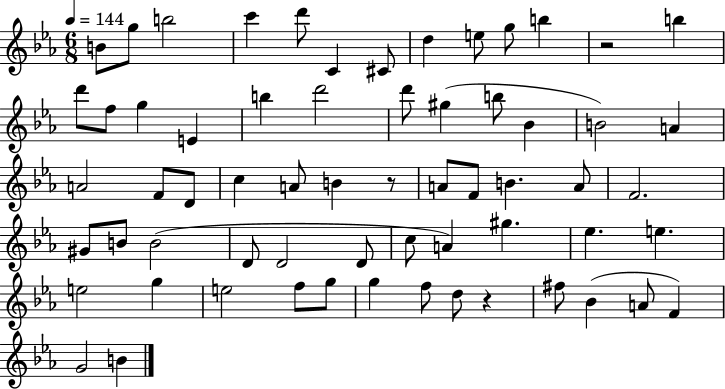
B4/e G5/e B5/h C6/q D6/e C4/q C#4/e D5/q E5/e G5/e B5/q R/h B5/q D6/e F5/e G5/q E4/q B5/q D6/h D6/e G#5/q B5/e Bb4/q B4/h A4/q A4/h F4/e D4/e C5/q A4/e B4/q R/e A4/e F4/e B4/q. A4/e F4/h. G#4/e B4/e B4/h D4/e D4/h D4/e C5/e A4/q G#5/q. Eb5/q. E5/q. E5/h G5/q E5/h F5/e G5/e G5/q F5/e D5/e R/q F#5/e Bb4/q A4/e F4/q G4/h B4/q